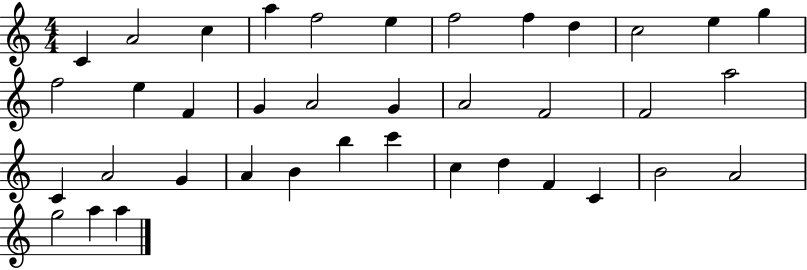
X:1
T:
M:4/4
L:1/8
K:C
C2 A4 c2 | a2 f4 e2 | f4 f2 d2 | c4 e2 g2 |
f4 e2 F2 | G2 A4 G2 | A4 F4 | F4 a4 |
C2 A4 G2 | A2 B2 b2 c'2 | c2 d2 F2 C2 | B4 A4 |
g4 a2 a2 |]